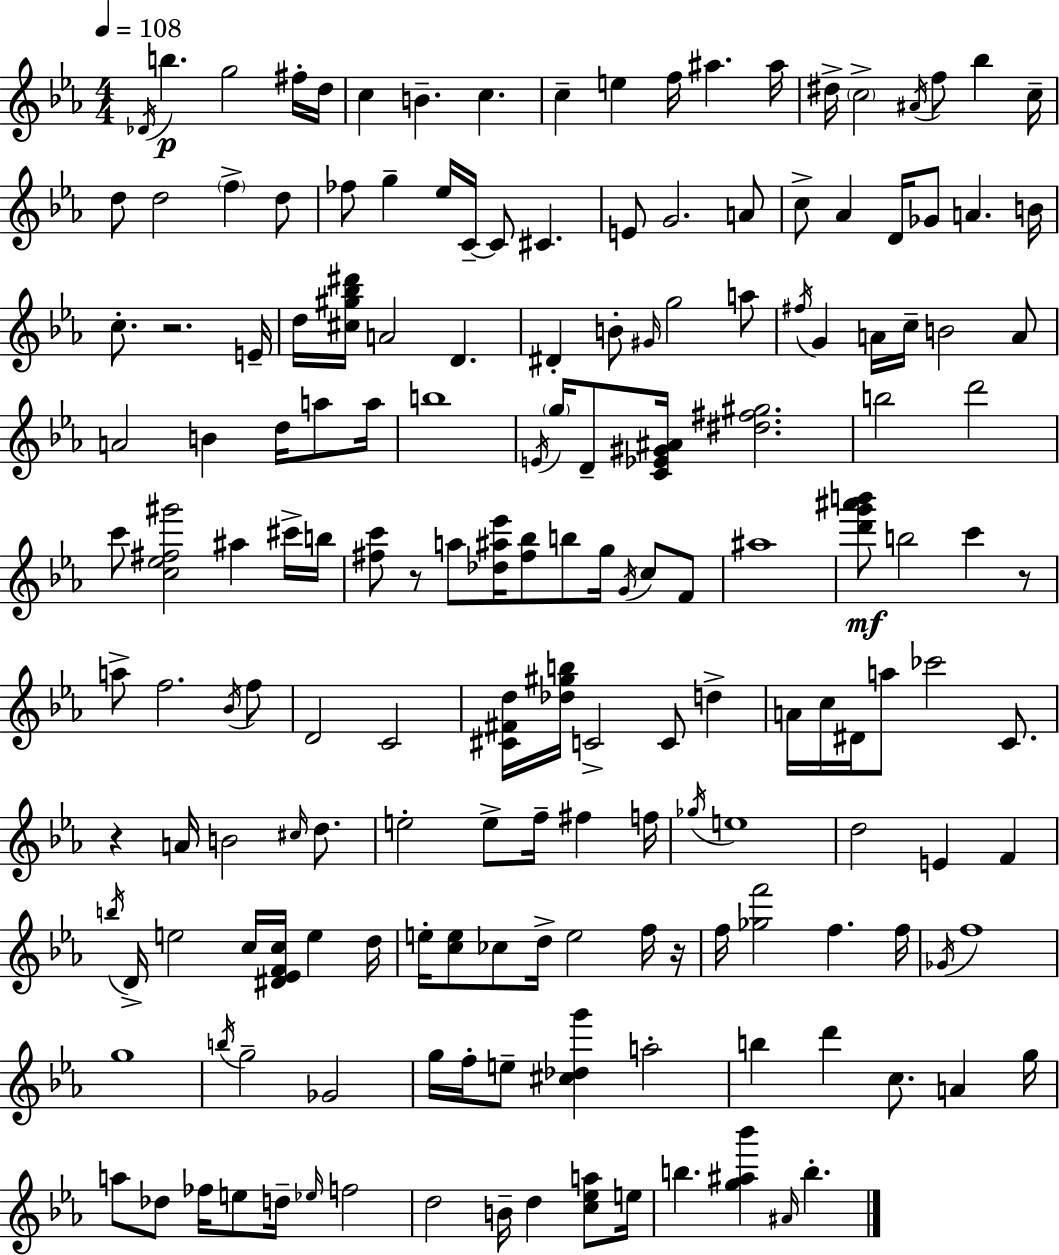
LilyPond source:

{
  \clef treble
  \numericTimeSignature
  \time 4/4
  \key ees \major
  \tempo 4 = 108
  \acciaccatura { des'16 }\p b''4. g''2 fis''16-. d''16 | c''4 b'4.-- c''4. | c''4-- e''4 f''16 ais''4. ais''16 | dis''16-> \parenthesize c''2-> \acciaccatura { ais'16 } f''8 bes''4 c''16-- | \break d''8 d''2 \parenthesize f''4-> d''8 | fes''8 g''4-- ees''16 c'16--~ c'8 cis'4. | e'8 g'2. a'8 | c''8-> aes'4 d'16 ges'8 a'4. b'16 | \break c''8.-. r2. e'16-- | d''16 <cis'' gis'' bes'' dis'''>16 a'2 d'4. | dis'4-. b'8-. \grace { gis'16 } g''2 a''8 | \acciaccatura { fis''16 } g'4 a'16 c''16-- b'2 a'8 | \break a'2 b'4 d''16 a''8 a''16 | b''1 | \acciaccatura { e'16 } \parenthesize g''16 d'8-- <c' ees' gis' ais'>16 <dis'' fis'' gis''>2. | b''2 d'''2 | \break c'''8 <c'' ees'' fis'' gis'''>2 ais''4 cis'''16-> b''16 | <fis'' c'''>8 r8 a''8 <des'' ais'' ees'''>16 <fis'' bes''>8 b''8 g''16 \acciaccatura { g'16 } c''8 f'8 | ais''1 | <d''' g''' ais''' b'''>8\mf b''2 c'''4 r8 | \break a''8-> f''2. \acciaccatura { bes'16 } f''8 | d'2 c'2 | <cis' fis' d''>16 <des'' gis'' b''>16 c'2-> c'8 d''4-> | a'16 c''16 dis'16 a''8 ces'''2 c'8. | \break r4 a'16 b'2 \grace { cis''16 } d''8. | e''2-. e''8-> f''16-- fis''4 f''16 | \acciaccatura { ges''16 } e''1 | d''2 e'4 f'4 | \break \acciaccatura { b''16 } d'16-> e''2 c''16 <dis' ees' f' c''>16 e''4 d''16 | e''16-. <c'' e''>8 ces''8 d''16-> e''2 f''16 r16 | f''16 <ges'' f'''>2 f''4. f''16 | \acciaccatura { ges'16 } f''1 | \break g''1 | \acciaccatura { b''16 } g''2-- ges'2 | g''16 f''16-. e''8-- <cis'' des'' g'''>4 a''2-. | b''4 d'''4 c''8. a'4 g''16 | \break a''8 des''8 fes''16 e''8 d''16-- \grace { ees''16 } f''2 | d''2 b'16-- d''4 <c'' ees'' a''>8 e''16 | b''4. <g'' ais'' bes'''>4 \grace { ais'16 } b''4.-. | \bar "|."
}